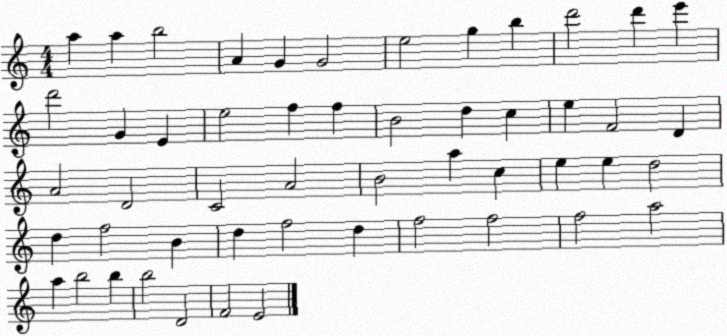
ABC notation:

X:1
T:
M:4/4
L:1/8
K:C
a2 a2 b4 | A2 G2 G4 | e4 g2 b2 | d'4 d'2 e'2 |
d'4 G2 E2 | e4 f2 f2 | B4 d2 c2 | e2 F4 D2 |
A4 D4 | C4 A4 | B4 a2 c2 | e2 e2 d4 |
d2 f4 B2 | d2 f4 d2 | f4 f4 | f4 a4 |
a2 b4 b2 | b4 D4 | F4 E4 |]